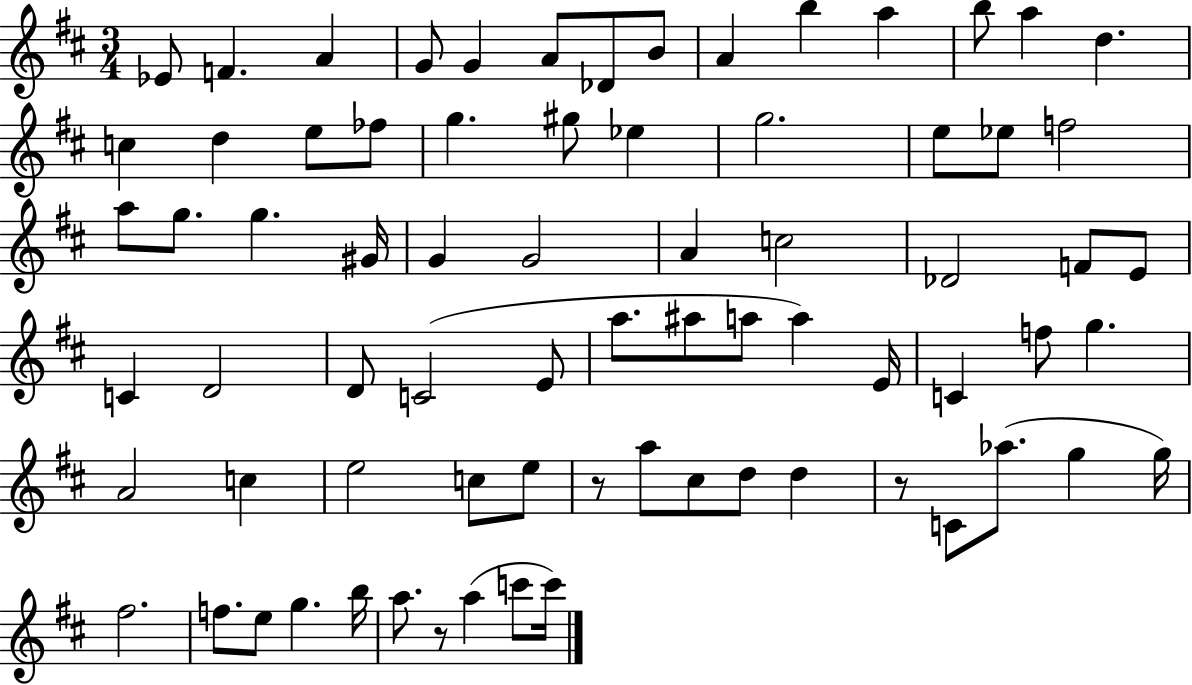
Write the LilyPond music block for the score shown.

{
  \clef treble
  \numericTimeSignature
  \time 3/4
  \key d \major
  ees'8 f'4. a'4 | g'8 g'4 a'8 des'8 b'8 | a'4 b''4 a''4 | b''8 a''4 d''4. | \break c''4 d''4 e''8 fes''8 | g''4. gis''8 ees''4 | g''2. | e''8 ees''8 f''2 | \break a''8 g''8. g''4. gis'16 | g'4 g'2 | a'4 c''2 | des'2 f'8 e'8 | \break c'4 d'2 | d'8 c'2( e'8 | a''8. ais''8 a''8 a''4) e'16 | c'4 f''8 g''4. | \break a'2 c''4 | e''2 c''8 e''8 | r8 a''8 cis''8 d''8 d''4 | r8 c'8 aes''8.( g''4 g''16) | \break fis''2. | f''8. e''8 g''4. b''16 | a''8. r8 a''4( c'''8 c'''16) | \bar "|."
}